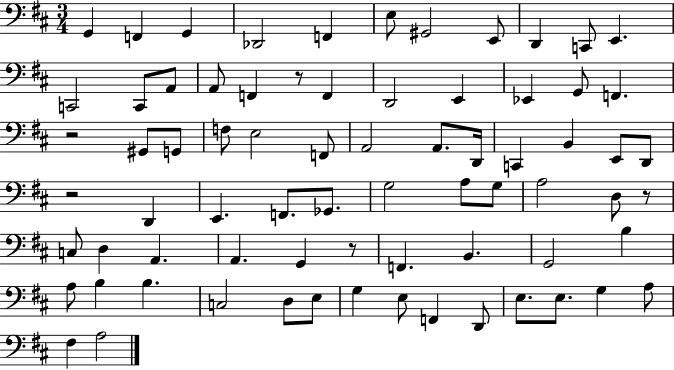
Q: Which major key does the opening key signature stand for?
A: D major